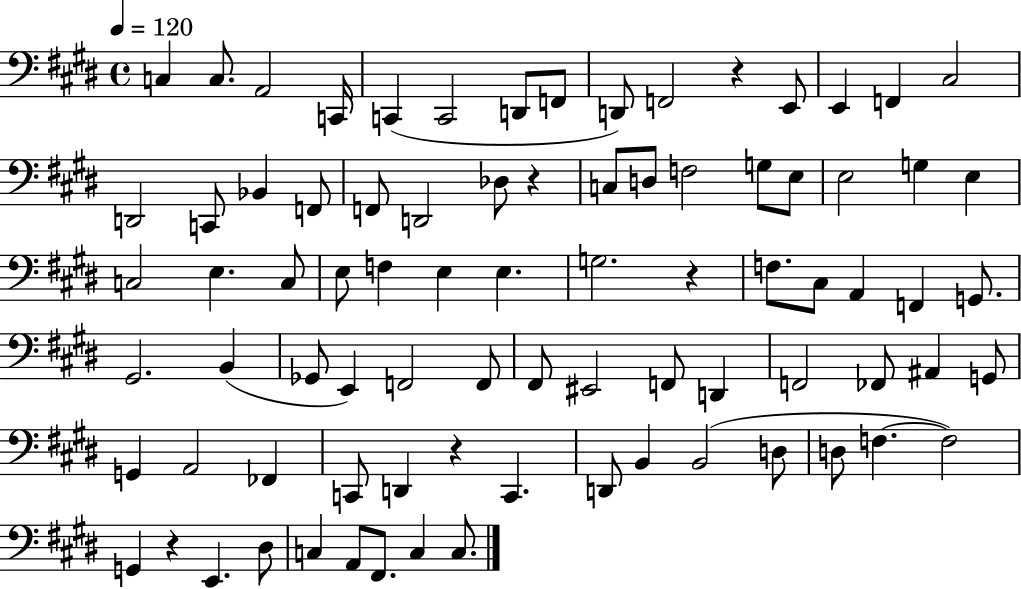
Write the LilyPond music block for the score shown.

{
  \clef bass
  \time 4/4
  \defaultTimeSignature
  \key e \major
  \tempo 4 = 120
  c4 c8. a,2 c,16 | c,4( c,2 d,8 f,8 | d,8) f,2 r4 e,8 | e,4 f,4 cis2 | \break d,2 c,8 bes,4 f,8 | f,8 d,2 des8 r4 | c8 d8 f2 g8 e8 | e2 g4 e4 | \break c2 e4. c8 | e8 f4 e4 e4. | g2. r4 | f8. cis8 a,4 f,4 g,8. | \break gis,2. b,4( | ges,8 e,4) f,2 f,8 | fis,8 eis,2 f,8 d,4 | f,2 fes,8 ais,4 g,8 | \break g,4 a,2 fes,4 | c,8 d,4 r4 c,4. | d,8 b,4 b,2( d8 | d8 f4.~ f2) | \break g,4 r4 e,4. dis8 | c4 a,8 fis,8. c4 c8. | \bar "|."
}